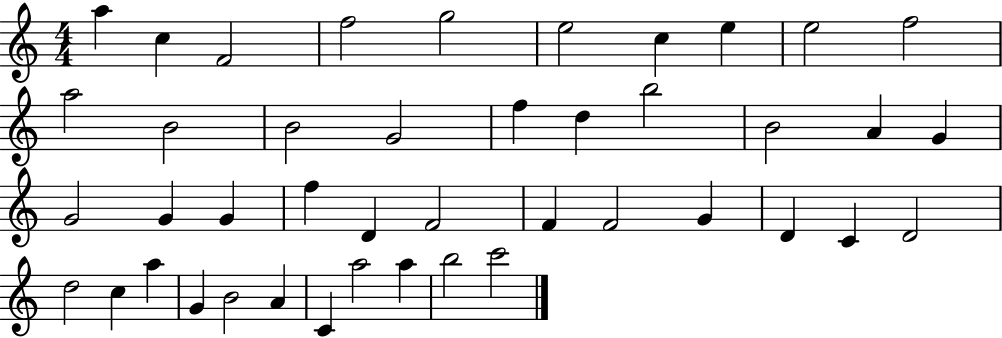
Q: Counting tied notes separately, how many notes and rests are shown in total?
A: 43